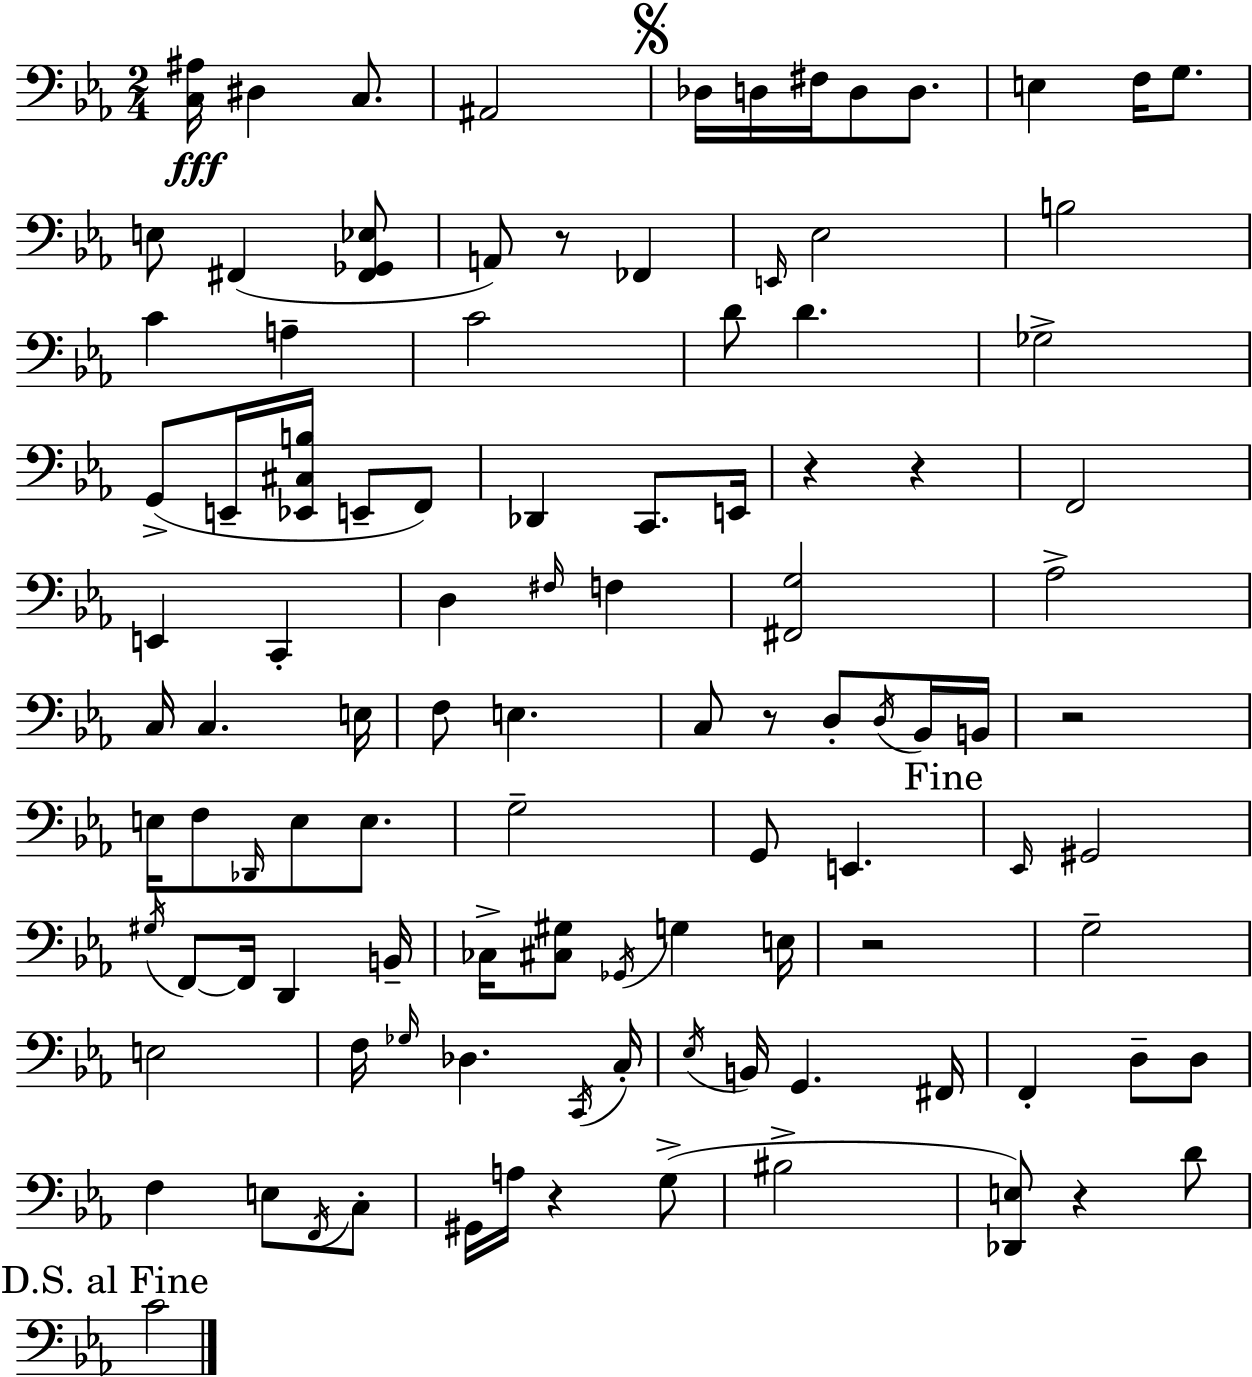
[C3,A#3]/s D#3/q C3/e. A#2/h Db3/s D3/s F#3/s D3/e D3/e. E3/q F3/s G3/e. E3/e F#2/q [F#2,Gb2,Eb3]/e A2/e R/e Fb2/q {E2/s} Eb3/h B3/h C4/q A3/q C4/h D4/e D4/q. Gb3/h G2/e E2/s [Eb2,C#3,B3]/s E2/e F2/e Db2/q C2/e. E2/s R/q R/q F2/h E2/q C2/q D3/q {F#3/s} F3/q [F#2,G3]/h Ab3/h C3/s C3/q. E3/s F3/e E3/q. C3/e R/e D3/e {D3/s} Bb2/s B2/s R/h E3/s F3/e {Db2/s} E3/e E3/e. G3/h G2/e E2/q. {Eb2/s} G#2/h {G#3/s} F2/e F2/s D2/q B2/s Cb3/s [C#3,G#3]/e {Gb2/s} G3/q E3/s R/h G3/h E3/h F3/s {Gb3/s} Db3/q. {C2/s} C3/s {Eb3/s} B2/s G2/q. F#2/s F2/q D3/e D3/e F3/q E3/e {F2/s} C3/e G#2/s A3/s R/q G3/e B#3/h [Db2,E3]/e R/q D4/e C4/h